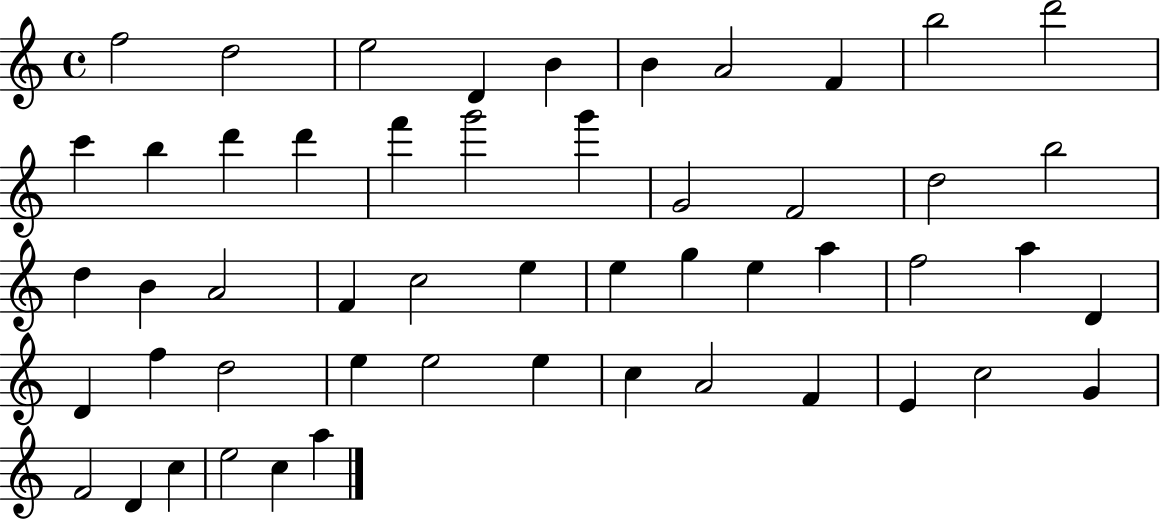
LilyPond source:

{
  \clef treble
  \time 4/4
  \defaultTimeSignature
  \key c \major
  f''2 d''2 | e''2 d'4 b'4 | b'4 a'2 f'4 | b''2 d'''2 | \break c'''4 b''4 d'''4 d'''4 | f'''4 g'''2 g'''4 | g'2 f'2 | d''2 b''2 | \break d''4 b'4 a'2 | f'4 c''2 e''4 | e''4 g''4 e''4 a''4 | f''2 a''4 d'4 | \break d'4 f''4 d''2 | e''4 e''2 e''4 | c''4 a'2 f'4 | e'4 c''2 g'4 | \break f'2 d'4 c''4 | e''2 c''4 a''4 | \bar "|."
}